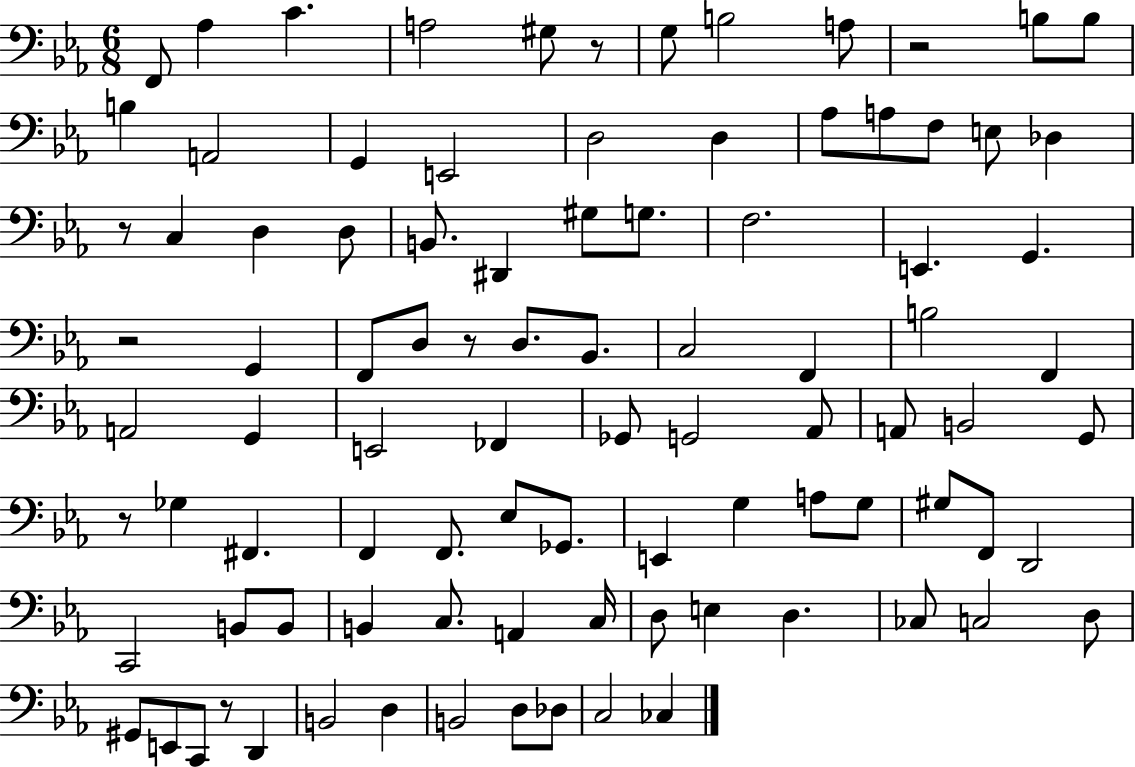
X:1
T:
M:6/8
L:1/8
K:Eb clef=bass
F,, A,2 C3 | =A,4 ^G, z | G, =B,4 =A, | z4 =B, =B, |
=B,2 =A,,4 | G,,2 =E,,4 | D,4 D,2 | A, =A, F, =E, _D,2 |
z C,2 D,2 D, | =B,,3/2 ^D,,2 ^G, =G,3/2 | F,6 | =E,,3 G,,3 |
z4 G,,2 | F,, D, z D,3/2 B,,3/2 | C,4 F,,2 | =B,4 F,,2 |
=A,,4 G,,2 | =E,,4 _F,,2 | _G,, =G,,4 A,, | =A,, =B,,4 G,, |
z _G,2 ^F,,3 | F,,2 F,,3/2 E, _G,,3/2 | =E,,2 G,2 =A, G, | ^G, F,, D,,4 |
C,,4 =B,, =B,, | =B,,2 C,3/2 =A,,2 C,/2 | D, =E,2 D,3 | _C, =C,4 D, |
^G,, =E,, C,, z D,,2 | =B,,4 D,2 | =B,,4 D, _D, | C,4 _C,2 |]